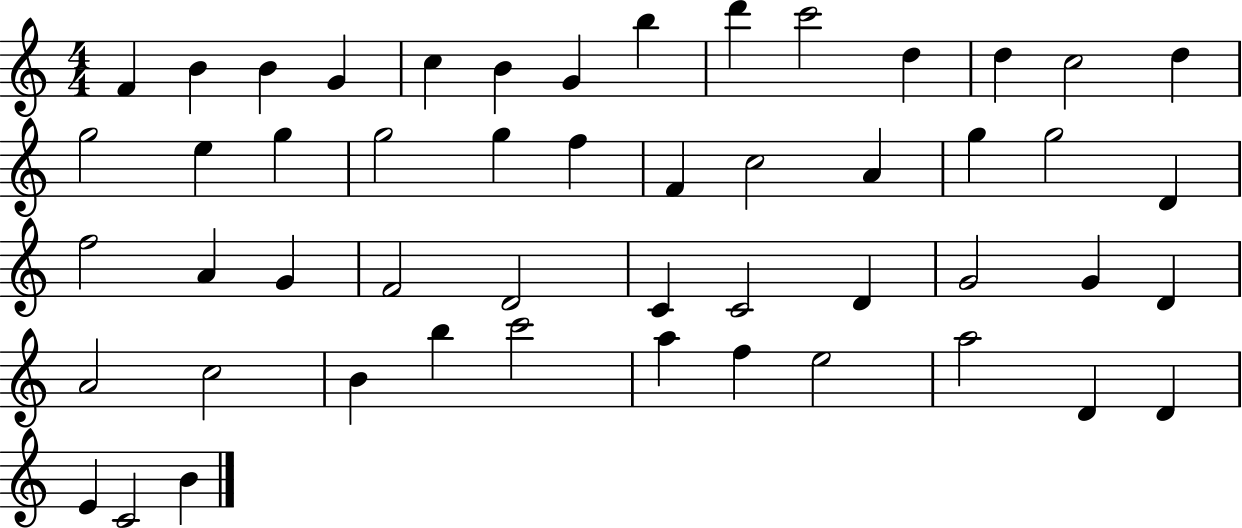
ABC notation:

X:1
T:
M:4/4
L:1/8
K:C
F2 B2 B2 G2 | c2 B2 G2 b2 | d'2 c'4 d2 | d2 c4 d2 |
g4 e2 g2 | g4 g2 f2 | F2 c4 A2 | g2 g4 D2 |
f4 A2 G2 | F4 D4 | C2 C4 D2 | G4 G2 D2 |
A4 c4 | B2 b2 c'4 | a2 f2 e4 | a4 D2 D2 |
E2 C4 B2 |]